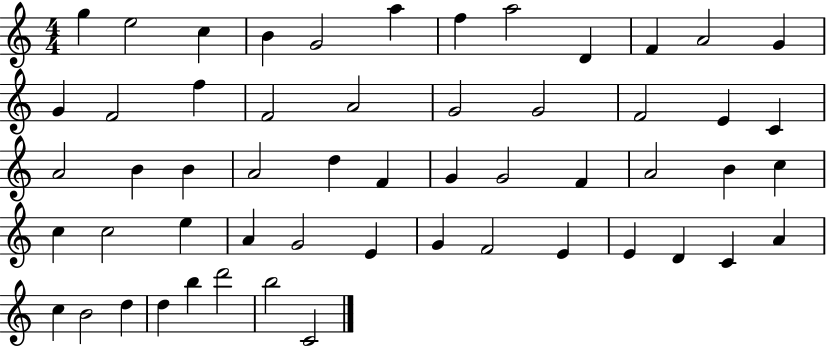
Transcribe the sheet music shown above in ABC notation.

X:1
T:
M:4/4
L:1/8
K:C
g2 e4 c2 | B2 G4 a2 | f2 a4 D2 | F2 A4 G2 |
G2 F4 f2 | F4 A4 | G4 G4 | F4 E2 C2 |
A4 B2 B2 | A4 d2 F2 | G2 G4 F2 | A4 B2 c2 |
c2 c4 e2 | A2 G4 E2 | G2 F4 E2 | E2 D2 C2 A2 |
c2 B4 d2 | d2 b2 d'4 | b4 C4 |]